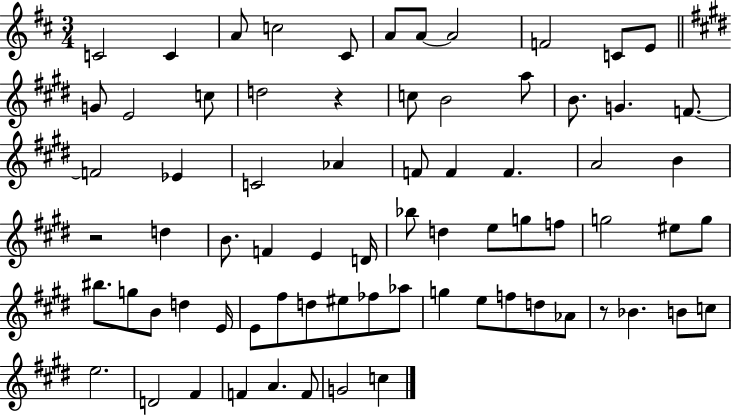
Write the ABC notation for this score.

X:1
T:
M:3/4
L:1/8
K:D
=C4 =C2 | A =c4 ^C | A A- A4 | =F4 =C E ||
K:E
=G E4 =c | =d4 z2 | =c B4 a | B3/2 =G3 =F3/2- |
=F4 _E2 | =C4 _A2 | =F =F2 =F3 | A4 B2 |
z4 =d2 | B3/2 =F2 E2 =D/2 | _b =d2 e =g =f | =g4 ^e =g |
^b3/2 =g =B =d2 E/2 | E f =d ^e _f _a | =g2 e =f =d _A | z _B3 =B =c |
e6 | =D4 F2 | =F2 A3 =F | =G4 =c2 |]